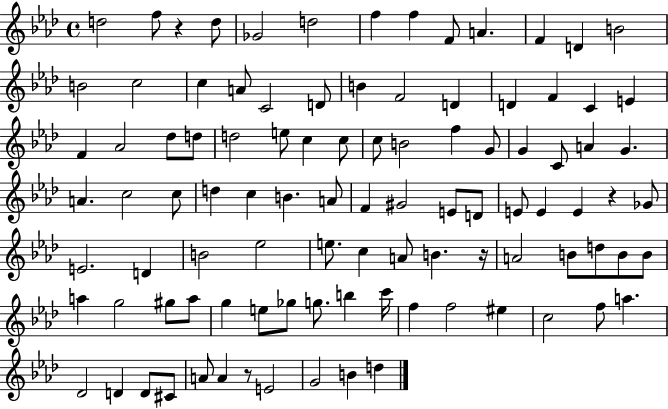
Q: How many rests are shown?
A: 4